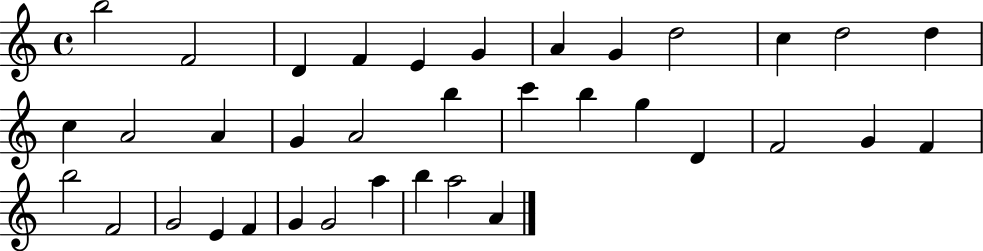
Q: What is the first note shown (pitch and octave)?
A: B5